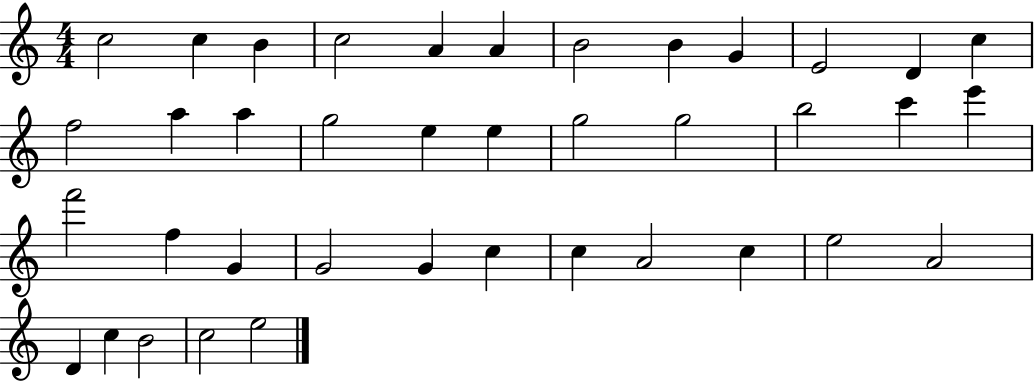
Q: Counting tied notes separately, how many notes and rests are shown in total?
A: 39